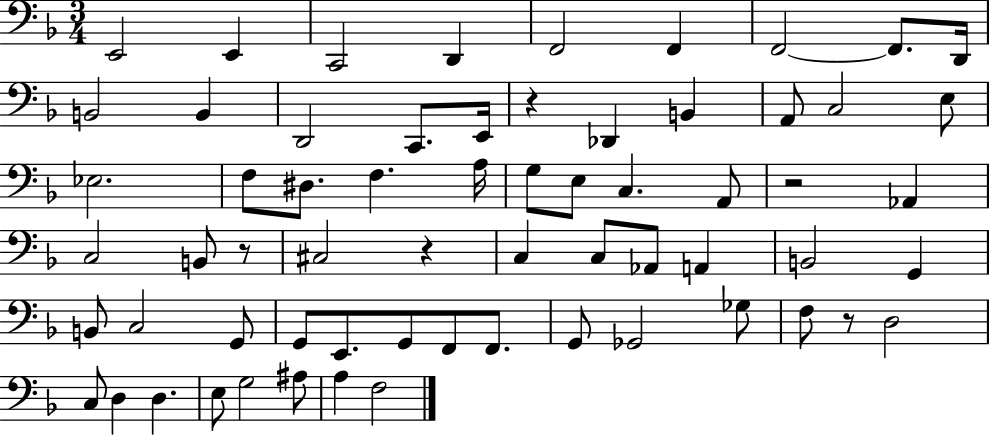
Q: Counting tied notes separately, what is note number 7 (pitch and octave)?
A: F2